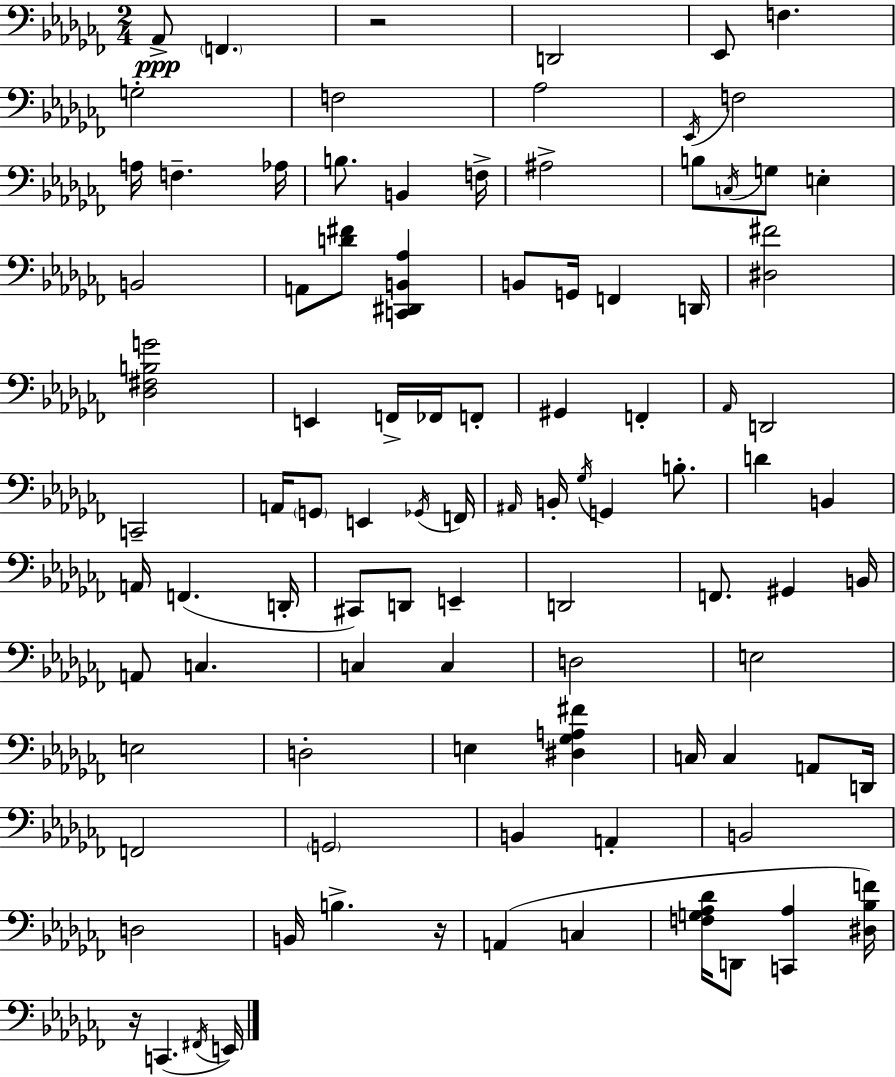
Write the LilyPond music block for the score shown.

{
  \clef bass
  \numericTimeSignature
  \time 2/4
  \key aes \minor
  aes,8->\ppp \parenthesize f,4. | r2 | d,2 | ees,8 f4. | \break g2-. | f2 | aes2 | \acciaccatura { ees,16 } f2 | \break a16 f4.-- aes16 | b8. b,4 f16-> | ais2-> | b8 \acciaccatura { c16 } g8 e4-. | \break b,2 | a,8 <d' fis'>8 <c, dis, b, aes>4 | b,8 g,16 f,4 d,16 | <dis fis'>2 | \break <des fis b g'>2 | e,4 f,16-> fes,16 f,8-. | gis,4 f,4-. | \grace { aes,16 } d,2 | \break c,2-- | a,16 \parenthesize g,8 e,4 \acciaccatura { ges,16 } f,16 | \grace { ais,16 } b,16-. \acciaccatura { ges16 } g,4 b8.-. | d'4 b,4 | \break a,16 f,4.( d,16-. | cis,8) d,8 e,4-- | d,2 | f,8. gis,4 b,16 | \break a,8 c4. | c4 c4 | d2 | e2 | \break e2 | d2-. | e4 <dis ges a fis'>4 | c16 c4 a,8 d,16 | \break f,2 | \parenthesize g,2 | b,4 a,4-. | b,2 | \break d2 | b,16 b4.-> r16 | a,4( c4 | <f g aes des'>16 d,8 <c, aes>4 <dis bes f'>16) | \break r16 c,4.( \acciaccatura { fis,16 } e,16) | \bar "|."
}